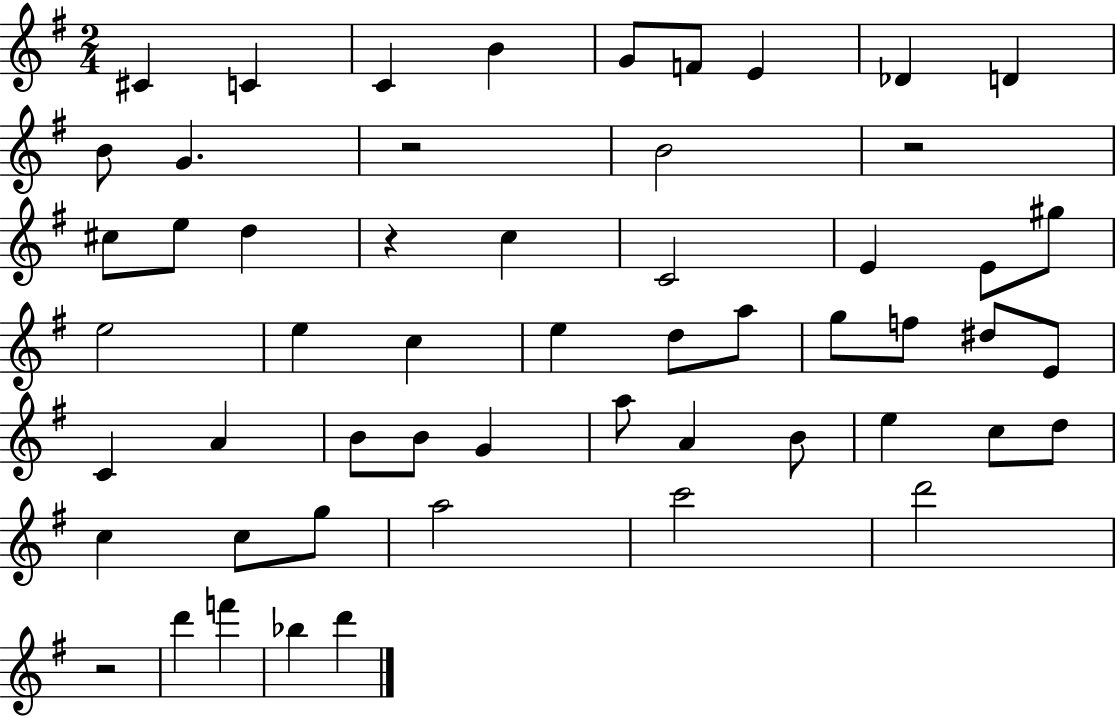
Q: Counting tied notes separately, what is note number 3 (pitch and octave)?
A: C4